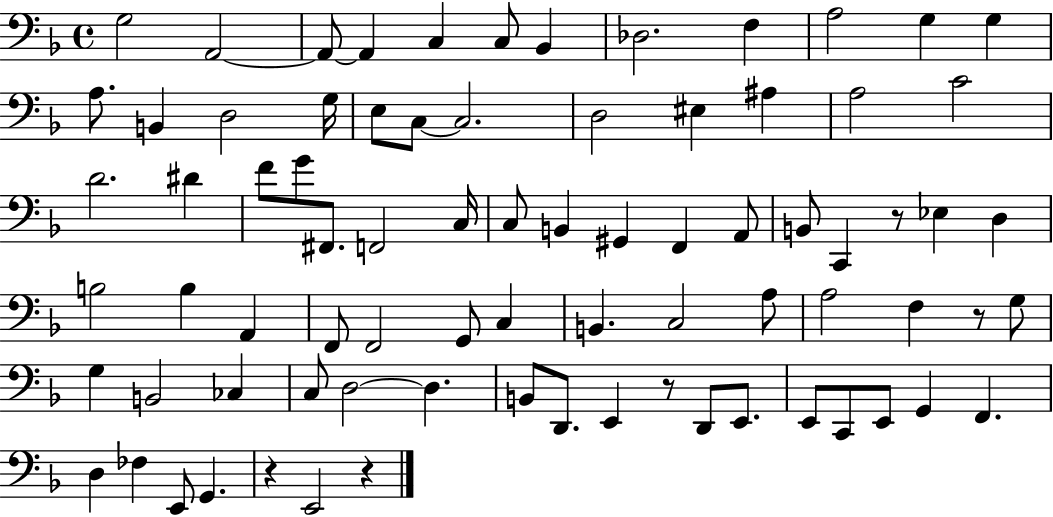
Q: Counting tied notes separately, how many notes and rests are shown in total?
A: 79